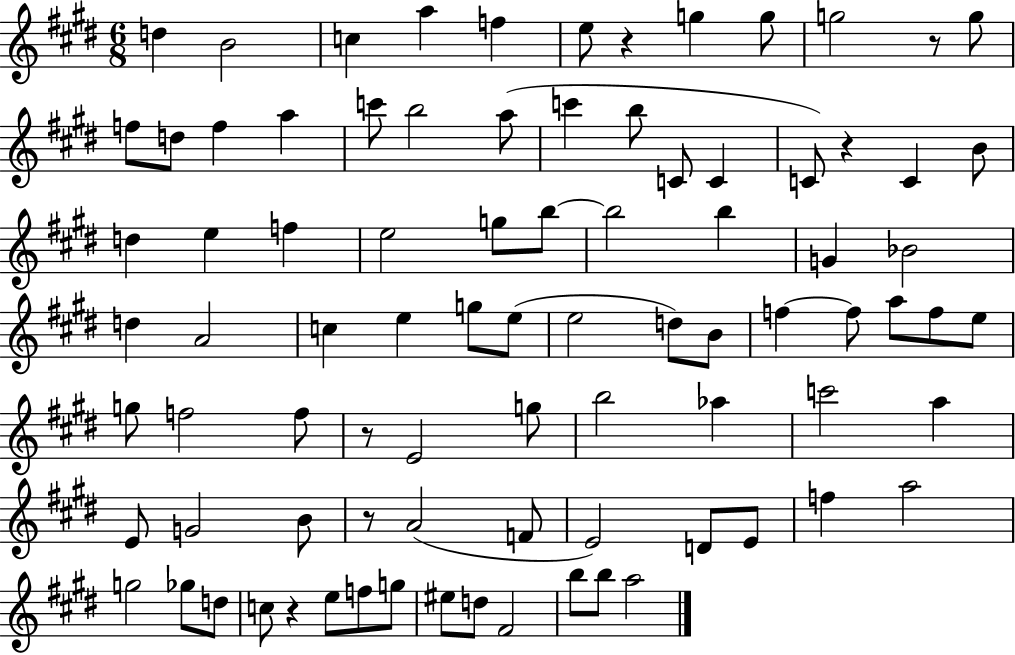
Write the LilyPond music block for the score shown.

{
  \clef treble
  \numericTimeSignature
  \time 6/8
  \key e \major
  d''4 b'2 | c''4 a''4 f''4 | e''8 r4 g''4 g''8 | g''2 r8 g''8 | \break f''8 d''8 f''4 a''4 | c'''8 b''2 a''8( | c'''4 b''8 c'8 c'4 | c'8) r4 c'4 b'8 | \break d''4 e''4 f''4 | e''2 g''8 b''8~ | b''2 b''4 | g'4 bes'2 | \break d''4 a'2 | c''4 e''4 g''8 e''8( | e''2 d''8) b'8 | f''4~ f''8 a''8 f''8 e''8 | \break g''8 f''2 f''8 | r8 e'2 g''8 | b''2 aes''4 | c'''2 a''4 | \break e'8 g'2 b'8 | r8 a'2( f'8 | e'2) d'8 e'8 | f''4 a''2 | \break g''2 ges''8 d''8 | c''8 r4 e''8 f''8 g''8 | eis''8 d''8 fis'2 | b''8 b''8 a''2 | \break \bar "|."
}